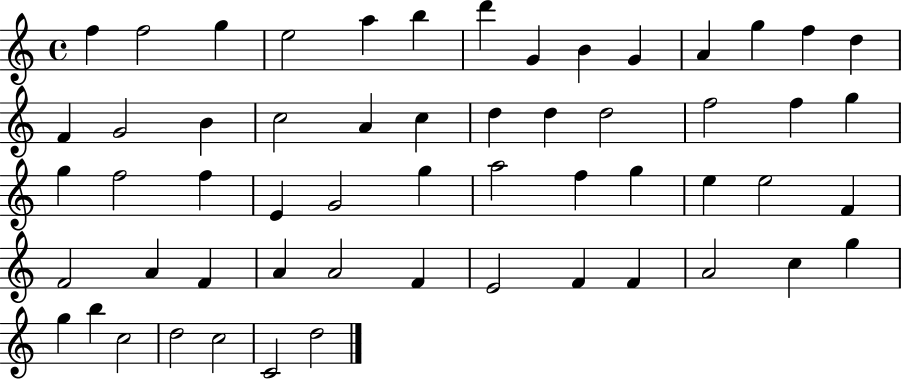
{
  \clef treble
  \time 4/4
  \defaultTimeSignature
  \key c \major
  f''4 f''2 g''4 | e''2 a''4 b''4 | d'''4 g'4 b'4 g'4 | a'4 g''4 f''4 d''4 | \break f'4 g'2 b'4 | c''2 a'4 c''4 | d''4 d''4 d''2 | f''2 f''4 g''4 | \break g''4 f''2 f''4 | e'4 g'2 g''4 | a''2 f''4 g''4 | e''4 e''2 f'4 | \break f'2 a'4 f'4 | a'4 a'2 f'4 | e'2 f'4 f'4 | a'2 c''4 g''4 | \break g''4 b''4 c''2 | d''2 c''2 | c'2 d''2 | \bar "|."
}